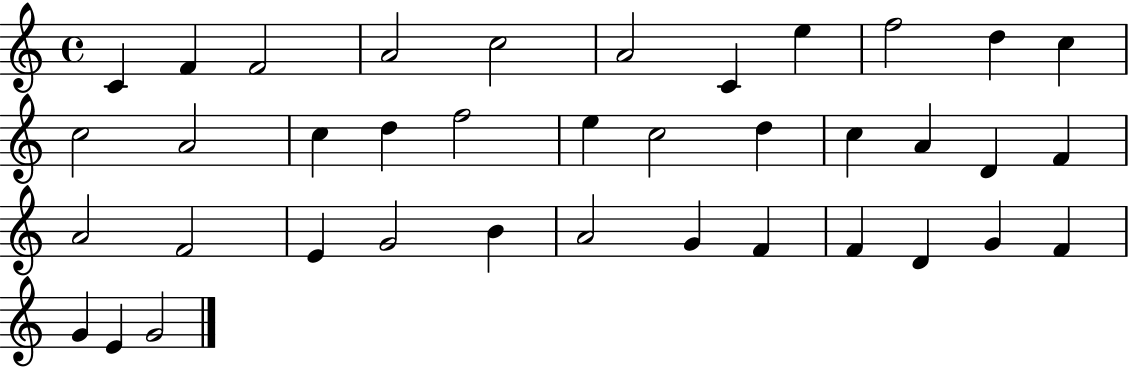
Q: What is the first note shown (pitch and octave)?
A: C4